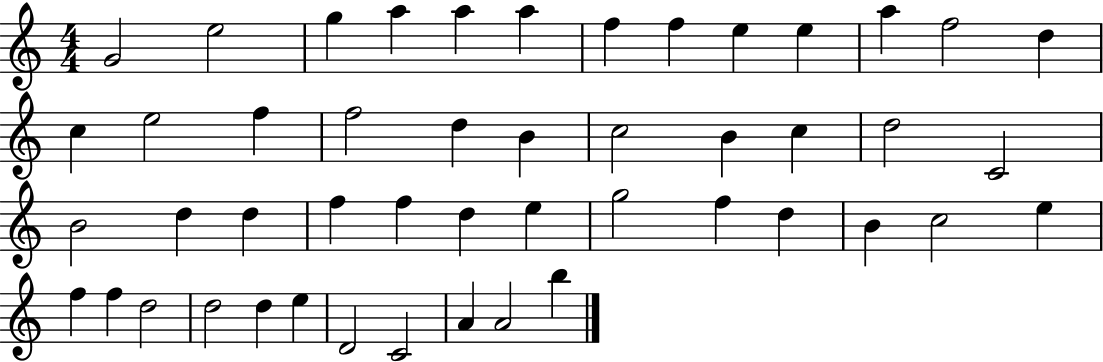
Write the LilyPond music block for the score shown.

{
  \clef treble
  \numericTimeSignature
  \time 4/4
  \key c \major
  g'2 e''2 | g''4 a''4 a''4 a''4 | f''4 f''4 e''4 e''4 | a''4 f''2 d''4 | \break c''4 e''2 f''4 | f''2 d''4 b'4 | c''2 b'4 c''4 | d''2 c'2 | \break b'2 d''4 d''4 | f''4 f''4 d''4 e''4 | g''2 f''4 d''4 | b'4 c''2 e''4 | \break f''4 f''4 d''2 | d''2 d''4 e''4 | d'2 c'2 | a'4 a'2 b''4 | \break \bar "|."
}